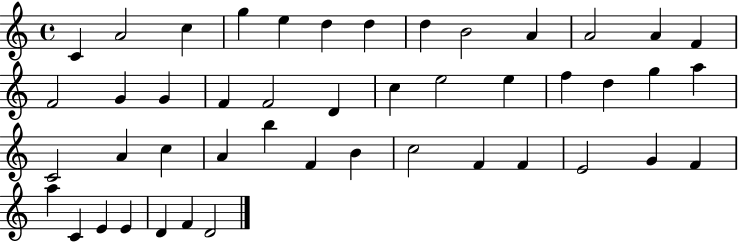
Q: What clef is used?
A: treble